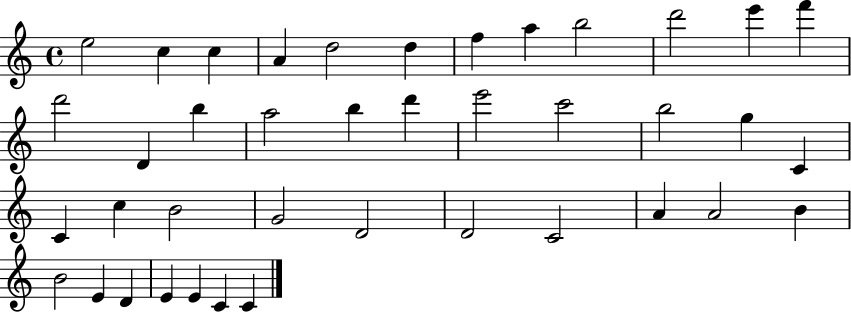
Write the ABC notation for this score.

X:1
T:
M:C
L:1/8
K:C
e4 c2 c2 | A2 d4 d2 | f2 a2 b4 | d'4 e'2 f'2 |
d'4 D2 b2 | a4 b2 d'2 | e'4 c'4 | b4 g2 C2 |
C2 c2 B4 | G4 D4 | D4 C4 | A2 A4 B2 |
B4 E2 D2 | E2 E2 C2 C2 |]